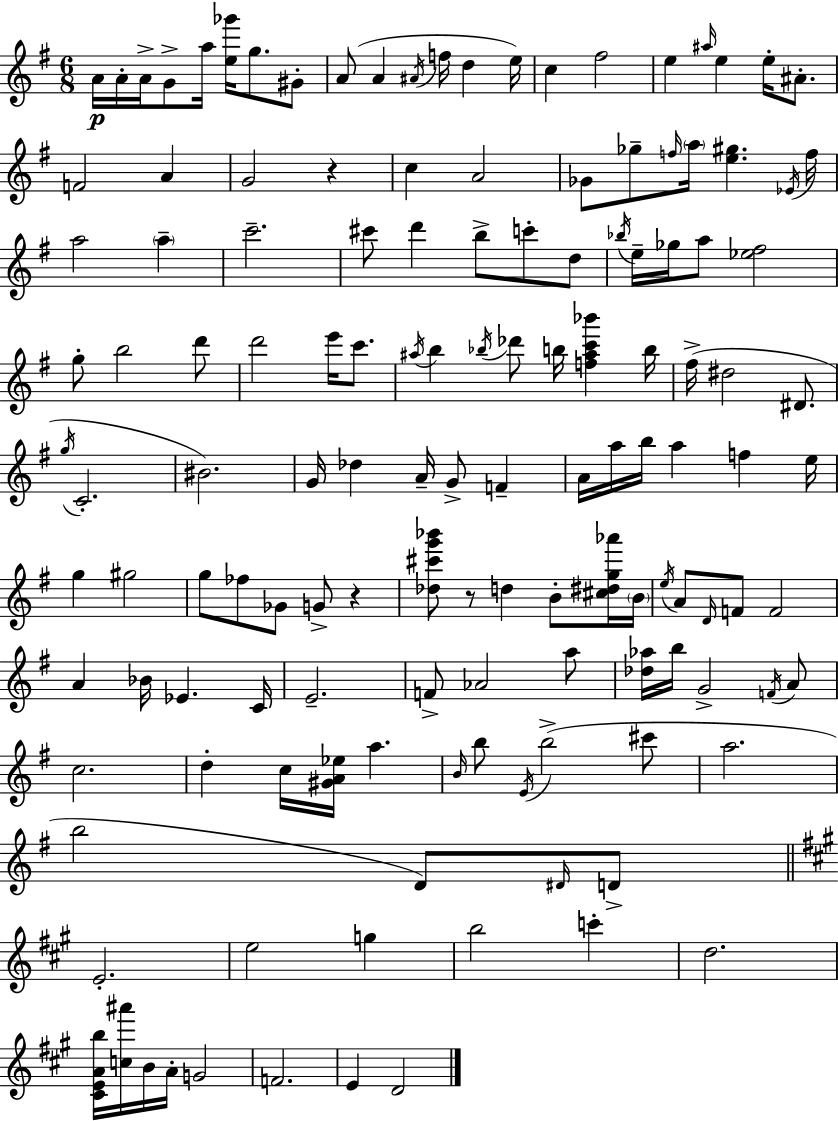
{
  \clef treble
  \numericTimeSignature
  \time 6/8
  \key e \minor
  a'16\p a'16-. a'16-> g'8-> a''16 <e'' ges'''>16 g''8. gis'8-. | a'8( a'4 \acciaccatura { ais'16 } f''16 d''4 e''16) | c''4 fis''2 | e''4 \grace { ais''16 } e''4 e''16-. ais'8.-. | \break f'2 a'4 | g'2 r4 | c''4 a'2 | ges'8 ges''8-- \grace { f''16 } \parenthesize a''16 <e'' gis''>4. \acciaccatura { ees'16 } f''16 | \break a''2 \parenthesize a''4-- | c'''2.-- | cis'''8 d'''4 b''8-> c'''8-. d''8 | \acciaccatura { bes''16 } e''16-- ges''16 a''8 <ees'' fis''>2 | \break g''8-. b''2 d'''8 | d'''2 e'''16 c'''8. | \acciaccatura { ais''16 } b''4 \acciaccatura { bes''16 } des'''8 b''16 <f'' ais'' c''' bes'''>4 b''16 | fis''16->( dis''2 dis'8. | \break \acciaccatura { g''16 } c'2.-. | bis'2.) | g'16 des''4 a'16-- g'8-> f'4-- | a'16 a''16 b''16 a''4 f''4 e''16 | \break g''4 gis''2 | g''8 fes''8 ges'8 g'8-> r4 | <des'' cis''' g''' bes'''>8 r8 d''4 b'8-. <cis'' dis'' g'' aes'''>16 \parenthesize b'16 | \acciaccatura { e''16 } a'8 \grace { d'16 } f'8 f'2 | \break a'4 bes'16 ees'4. c'16 | e'2.-- | f'8-> aes'2 a''8 | <des'' aes''>16 b''16 g'2-> \acciaccatura { f'16 } a'8 | \break c''2. | d''4-. c''16 <gis' a' ees''>16 a''4. | \grace { b'16 } b''8 \acciaccatura { e'16 } b''2->( cis'''8 | a''2. | \break b''2 d'8) \grace { dis'16 } d'8-> | \bar "||" \break \key a \major e'2.-. | e''2 g''4 | b''2 c'''4-. | d''2. | \break <cis' e' a' b''>16 <c'' ais'''>16 b'16 a'16-. g'2 | f'2. | e'4 d'2 | \bar "|."
}